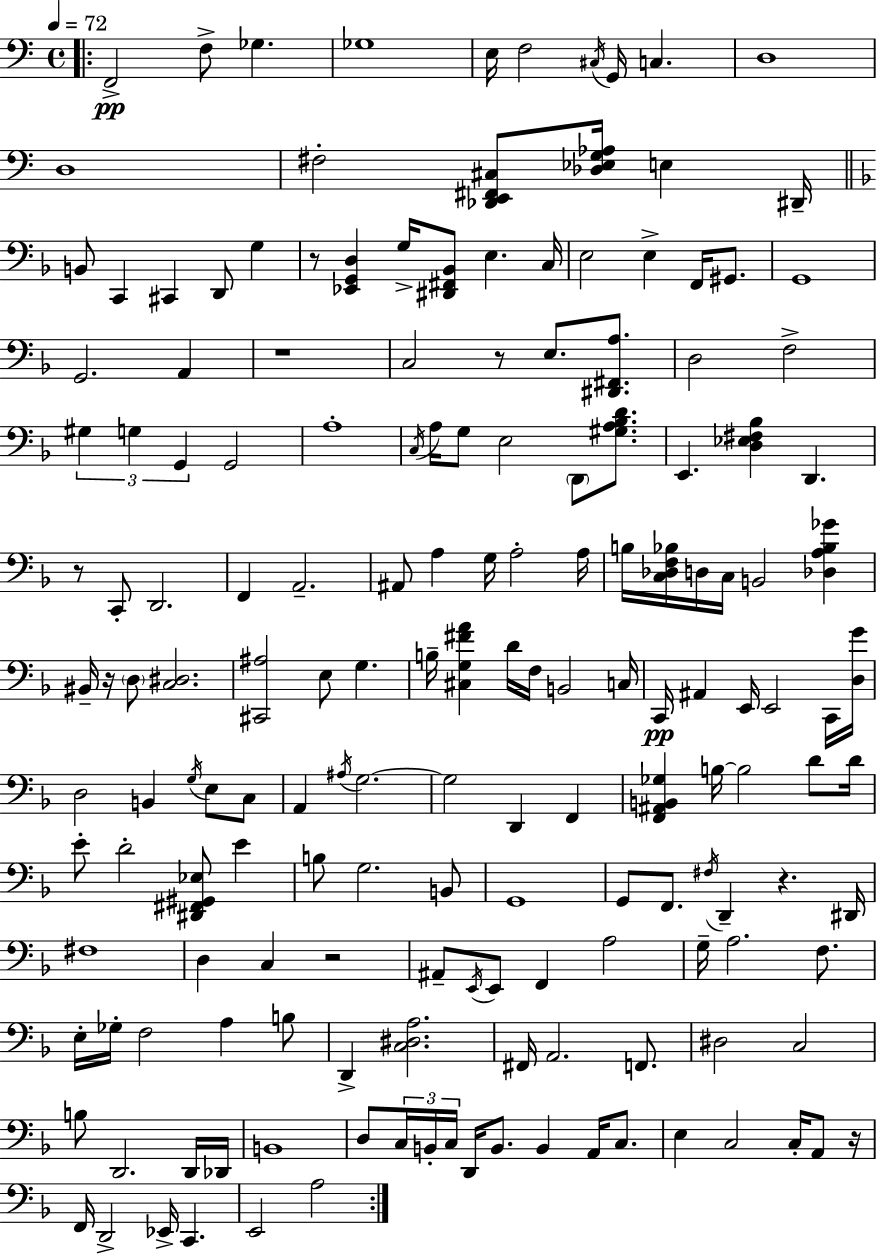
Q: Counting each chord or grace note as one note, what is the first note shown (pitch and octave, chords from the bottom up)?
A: F2